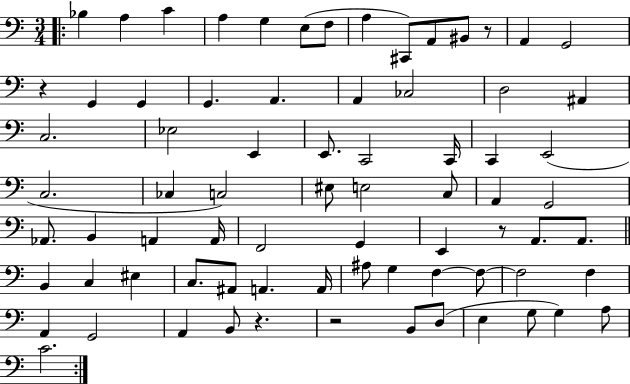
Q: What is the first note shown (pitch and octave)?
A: Bb3